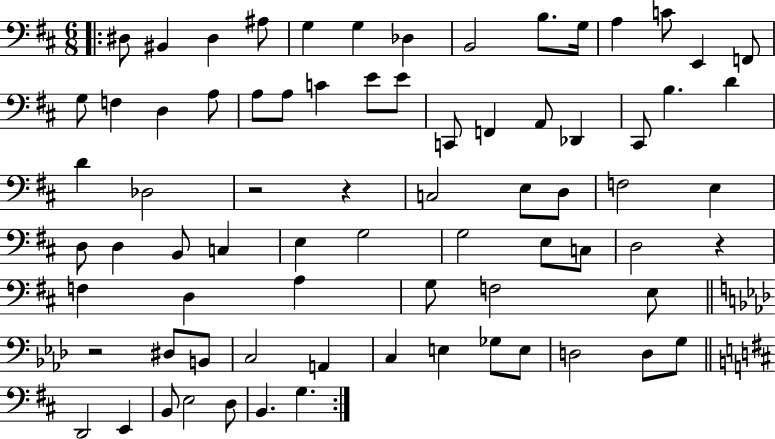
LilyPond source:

{
  \clef bass
  \numericTimeSignature
  \time 6/8
  \key d \major
  \repeat volta 2 { \bar ".|:" dis8 bis,4 dis4 ais8 | g4 g4 des4 | b,2 b8. g16 | a4 c'8 e,4 f,8 | \break g8 f4 d4 a8 | a8 a8 c'4 e'8 e'8 | c,8 f,4 a,8 des,4 | cis,8 b4. d'4 | \break d'4 des2 | r2 r4 | c2 e8 d8 | f2 e4 | \break d8 d4 b,8 c4 | e4 g2 | g2 e8 c8 | d2 r4 | \break f4 d4 a4 | g8 f2 e8 | \bar "||" \break \key f \minor r2 dis8 b,8 | c2 a,4 | c4 e4 ges8 e8 | d2 d8 g8 | \break \bar "||" \break \key d \major d,2 e,4 | b,8 e2 d8 | b,4. g4. | }
}